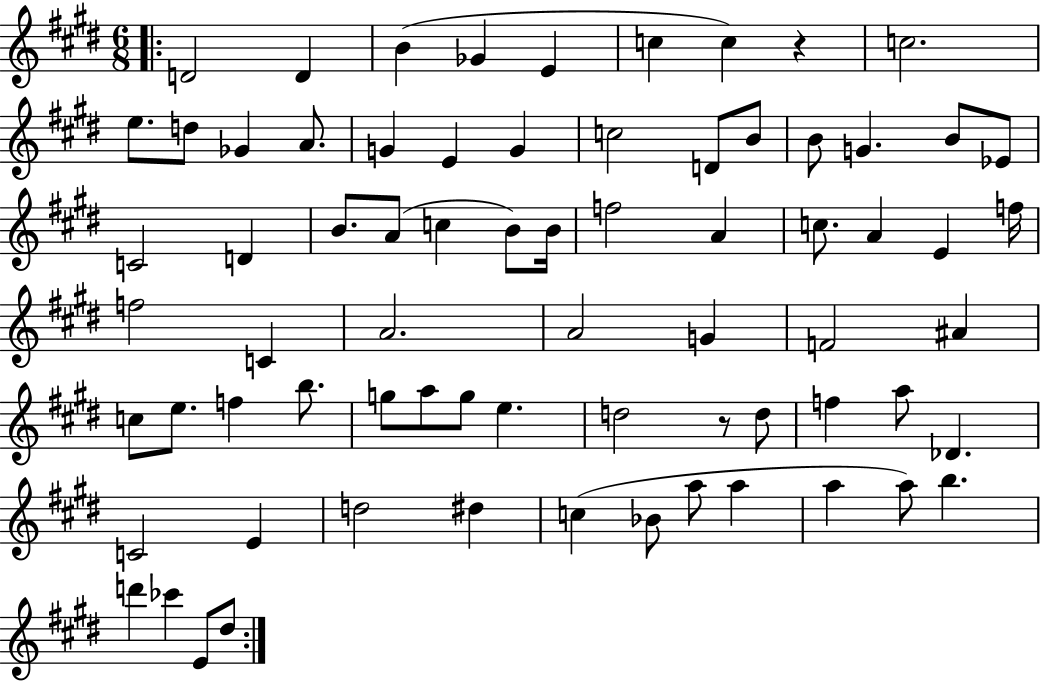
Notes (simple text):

D4/h D4/q B4/q Gb4/q E4/q C5/q C5/q R/q C5/h. E5/e. D5/e Gb4/q A4/e. G4/q E4/q G4/q C5/h D4/e B4/e B4/e G4/q. B4/e Eb4/e C4/h D4/q B4/e. A4/e C5/q B4/e B4/s F5/h A4/q C5/e. A4/q E4/q F5/s F5/h C4/q A4/h. A4/h G4/q F4/h A#4/q C5/e E5/e. F5/q B5/e. G5/e A5/e G5/e E5/q. D5/h R/e D5/e F5/q A5/e Db4/q. C4/h E4/q D5/h D#5/q C5/q Bb4/e A5/e A5/q A5/q A5/e B5/q. D6/q Cb6/q E4/e D#5/e